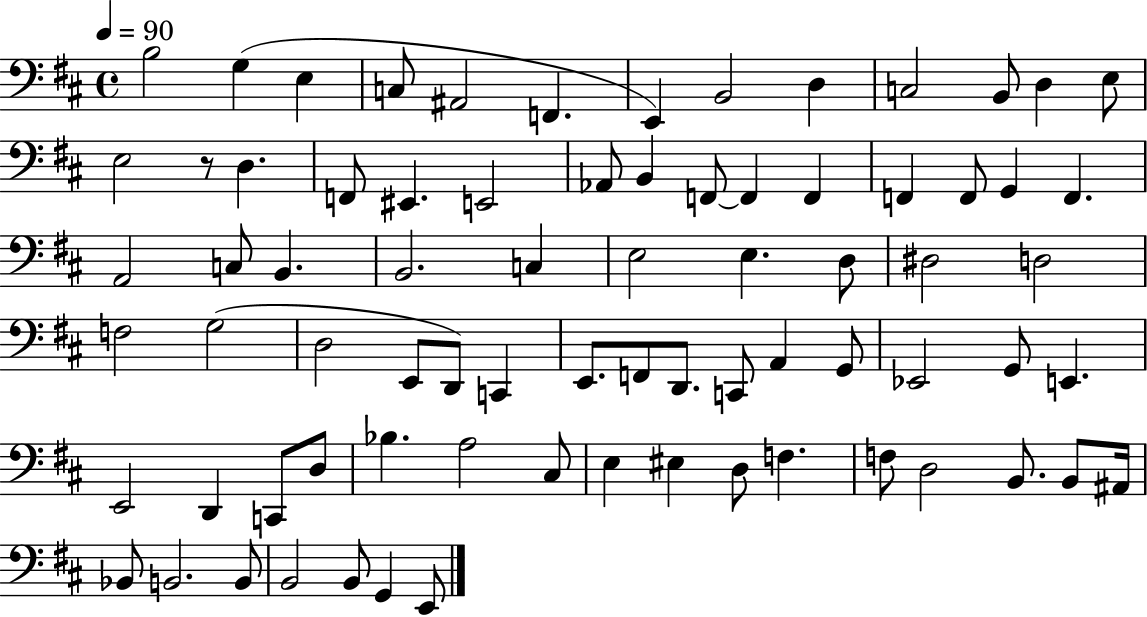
{
  \clef bass
  \time 4/4
  \defaultTimeSignature
  \key d \major
  \tempo 4 = 90
  b2 g4( e4 | c8 ais,2 f,4. | e,4) b,2 d4 | c2 b,8 d4 e8 | \break e2 r8 d4. | f,8 eis,4. e,2 | aes,8 b,4 f,8~ f,4 f,4 | f,4 f,8 g,4 f,4. | \break a,2 c8 b,4. | b,2. c4 | e2 e4. d8 | dis2 d2 | \break f2 g2( | d2 e,8 d,8) c,4 | e,8. f,8 d,8. c,8 a,4 g,8 | ees,2 g,8 e,4. | \break e,2 d,4 c,8 d8 | bes4. a2 cis8 | e4 eis4 d8 f4. | f8 d2 b,8. b,8 ais,16 | \break bes,8 b,2. b,8 | b,2 b,8 g,4 e,8 | \bar "|."
}